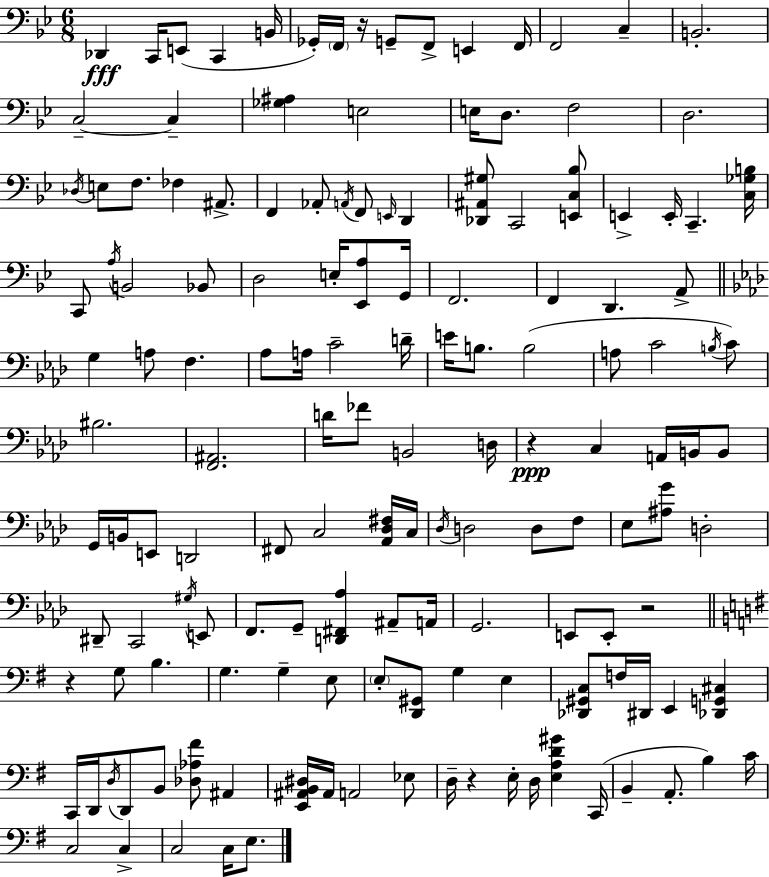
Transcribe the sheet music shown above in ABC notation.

X:1
T:
M:6/8
L:1/8
K:Bb clef=bass
!fff!_D,,2 C,,/2 (=E,, C,,2 =B,,/2 | ._G,,/2) F,,/2 z/2 !tenuto!=G,, !accent!F,, =E,,2 F,,/2 | F,,4 !tenuto!C,2 | .=B,,6 |
!tenuto!C,4- !tenuto!C,2 | [_G,^A,]2 =E,4 | =E,/2 D,3/2 F,4 | D,6 |
{/_D,/2} =E, F,3/2 _F,2 !accent!^A,,3/2 | F,,2 ._A,, {/=A,,/2} F,, {=E,,/2} D,,2 | [_D,,^A,,^G,] C,,4 [=E,,C,B,] | !accent!=E,,2 .=E,,/2 !tenuto!C,,3 [C,_G,=B,]/2 |
C,, {/A,/2} =B,,4 _B,, | D,4 .=E,/2 [_E,,A,] G,,/2 | F,,6 | F,,2 D,,3 !accent!A,, ||
K:Ab clef=bass
G,2 =A, F,3 | A, =A,/2 !tenuto!C4 !tenuto!=D/2 | =E/2 =B,3/2 (=B,4 | =A, C4 {/=B,/2} C) |
^B,6 | [F,,^A,,]6 | =D/2 _F =B,,4 =D,/2 | !ppp!z2 C,2 =A,,/2 =B,,/2 =B,, |
G,,/2 =B,,/2 =E,, =D,,4 | ^F,, C,4 [A,,D,^F,]/2 C,/2 | {/D,/2} =D,4 =D, F, | E, [^A,G] .=D,4 |
!tenuto!^D,, C,,4 {/^G,/2} =E,, | F,,3/2 !tenuto!G,, [=D,,^F,,A,]2 !tenuto!^A,, =A,,/2 | G,,6 | =E,, .=E,, z4 ||
K:G clef=bass
z2 G, B,3 | G,3 !tenuto!G,2 E, | .E, [D,,^G,,] =G,2 E,2 | [_D,,^G,,C,] =F,/2 ^D,,/2 E,,2 [_D,,=G,,^C,]2 |
C,,/2 D,,/2 {/D,/2} D,, B,, [_D,_A,F] ^A,,2 | [E,,^A,,B,,^D,]/2 ^A,,/2 =A,,4 _E, | !tenuto!D,/2 z2 .E,/2 D,/2 [E,A,D^G]2 (C,,/2 | !tenuto!B,,2 .A,,3/2 B,2) C/2 |
C,4 !accent!C,2 | C,4 C,/2 E,3/2 |]